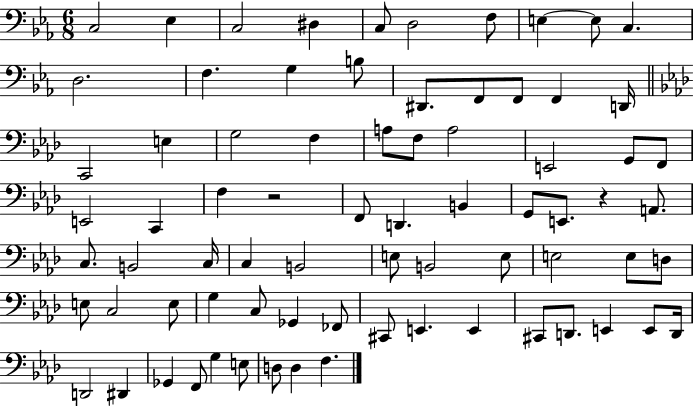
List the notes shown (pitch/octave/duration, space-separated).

C3/h Eb3/q C3/h D#3/q C3/e D3/h F3/e E3/q E3/e C3/q. D3/h. F3/q. G3/q B3/e D#2/e. F2/e F2/e F2/q D2/s C2/h E3/q G3/h F3/q A3/e F3/e A3/h E2/h G2/e F2/e E2/h C2/q F3/q R/h F2/e D2/q. B2/q G2/e E2/e. R/q A2/e. C3/e. B2/h C3/s C3/q B2/h E3/e B2/h E3/e E3/h E3/e D3/e E3/e C3/h E3/e G3/q C3/e Gb2/q Fb2/e C#2/e E2/q. E2/q C#2/e D2/e. E2/q E2/e D2/s D2/h D#2/q Gb2/q F2/e G3/q E3/e D3/e D3/q F3/q.